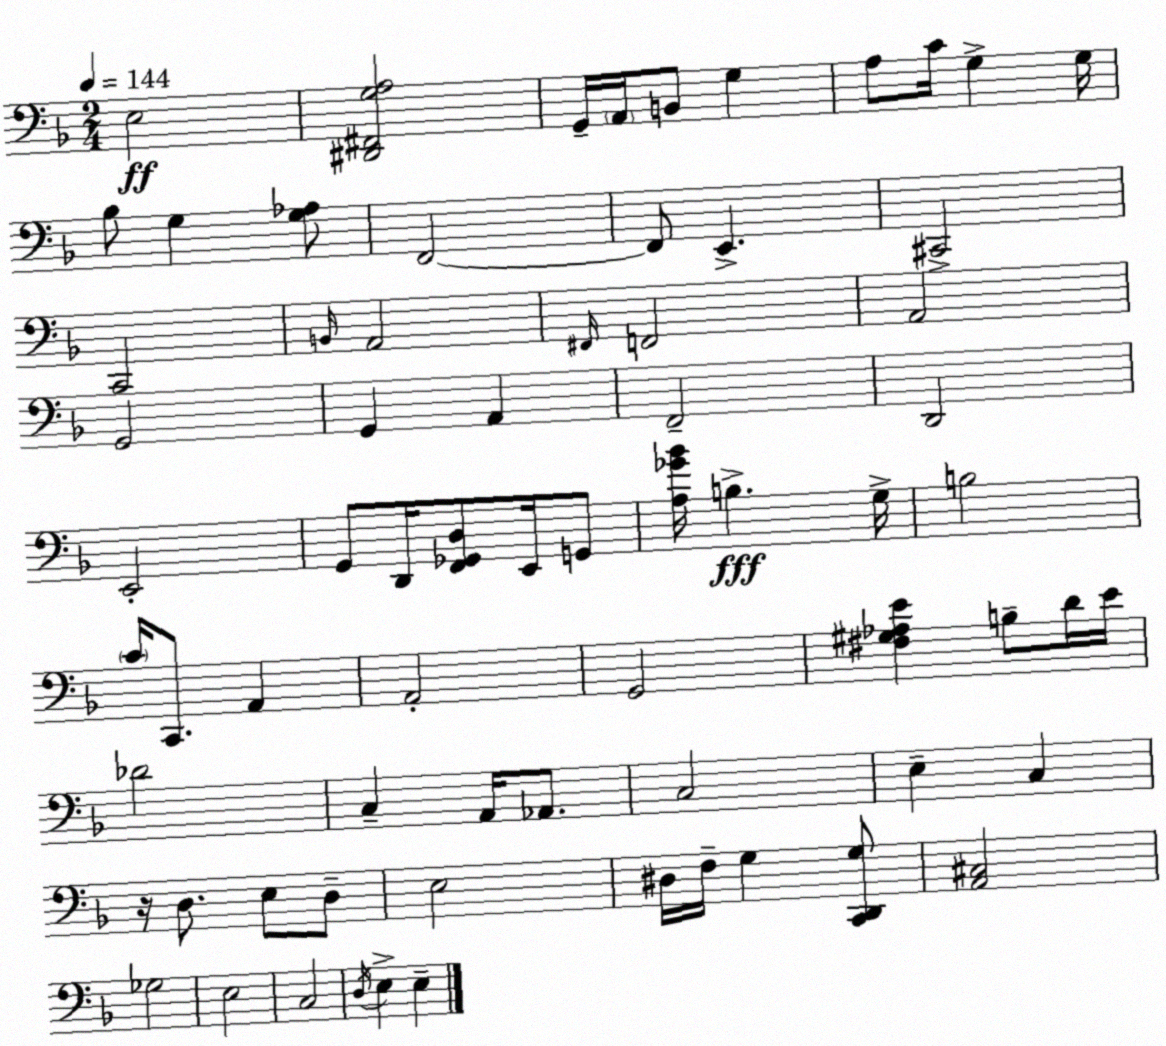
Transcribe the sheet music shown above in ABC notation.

X:1
T:
M:2/4
L:1/8
Q:1/4=144
K:Dm clef=bass
!ff!E,4 | [^D,,^F,,G,A,]4 | !tenuto!G,,/2 A,,/2 =B,, G,2 | A, C/2 !accent!G,2 G,/2 |
B, G,2 [G,_A,] | F,,4- | F,, !accent!E,,3 | !accent!^C,,4 |
C,,4 | {=B,,/2} A,,4 | {^F,,/2} =F,,4 | A,,4 |
G,,4 | G,,2 A,,2 | !tenuto!F,,4 | D,,4 |
.E,,4 | G,, D,,/2 [F,,_G,,D,] E,,/2 =G,, | [A,_GB]/2 !fff!!accent!=B,3 !accent!=G,/2 | =B,4 |
C/2 C,,3/2 A,,2 | .A,,4 | G,,4 | [^F,^G,_A,E]2 !tenuto!=B, D/2 E/2 |
_D4 | !tenuto!C,2 A,,/2 _A,,3/2 | C,4 | !tenuto!E,2 C,2 |
z/2 D,3/2 E, !tenuto!D, | E,4 | ^D,/2 !tenuto!F,/2 G,2 [C,,=D,,G,] | [A,,^C,]4 |
_G,4 | E,4 | C,4 | {/D,/2} !accent!E,2 !tenuto!E,2 |]